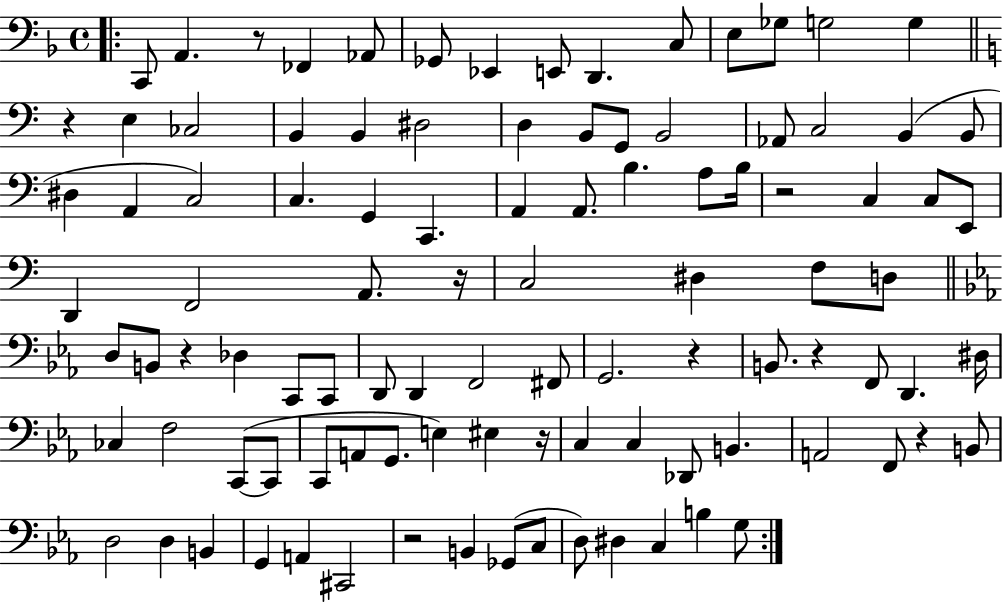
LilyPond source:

{
  \clef bass
  \time 4/4
  \defaultTimeSignature
  \key f \major
  \repeat volta 2 { \bar ".|:" c,8 a,4. r8 fes,4 aes,8 | ges,8 ees,4 e,8 d,4. c8 | e8 ges8 g2 g4 | \bar "||" \break \key c \major r4 e4 ces2 | b,4 b,4 dis2 | d4 b,8 g,8 b,2 | aes,8 c2 b,4( b,8 | \break dis4 a,4 c2) | c4. g,4 c,4. | a,4 a,8. b4. a8 b16 | r2 c4 c8 e,8 | \break d,4 f,2 a,8. r16 | c2 dis4 f8 d8 | \bar "||" \break \key ees \major d8 b,8 r4 des4 c,8 c,8 | d,8 d,4 f,2 fis,8 | g,2. r4 | b,8. r4 f,8 d,4. dis16 | \break ces4 f2 c,8~( c,8 | c,8 a,8 g,8. e4) eis4 r16 | c4 c4 des,8 b,4. | a,2 f,8 r4 b,8 | \break d2 d4 b,4 | g,4 a,4 cis,2 | r2 b,4 ges,8( c8 | d8) dis4 c4 b4 g8 | \break }
}